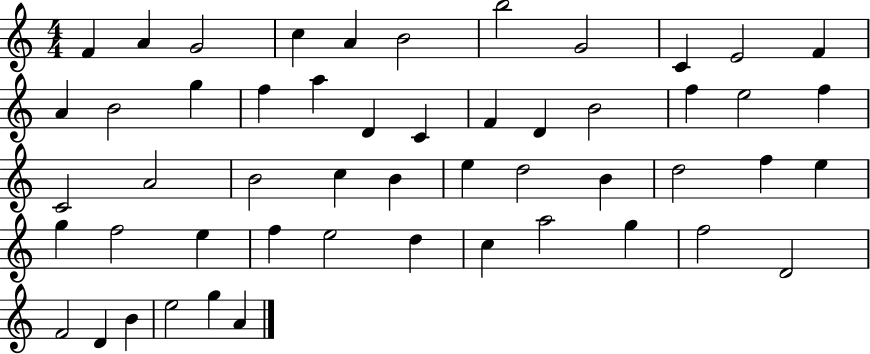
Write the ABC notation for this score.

X:1
T:
M:4/4
L:1/8
K:C
F2 A2 G4 | c2 A2 B4 | b4 G4 | C2 E4 F2 |
A2 B4 g2 | f2 a2 D2 C2 | F2 D2 B4 | f2 e4 f2 |
C4 A4 | B4 c2 B2 | e2 d4 B2 | d4 f2 e2 |
g2 f4 e2 | f2 e4 d2 | c2 a4 g2 | f4 D4 |
F4 D2 B2 | e4 g2 A2 |]